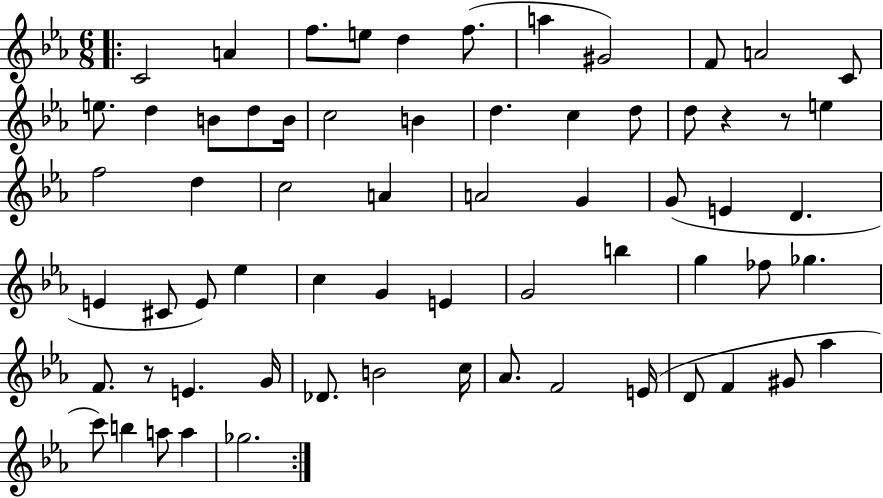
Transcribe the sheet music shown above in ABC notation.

X:1
T:
M:6/8
L:1/8
K:Eb
|: C4 =A2 | f3/2 =e d2 (f3/2 | =a2 ^G4) | F =A4 C |
=e3/2 d2 =B d =B/2 | c4 =B2 | d3 c2 d | d z2 z =e2 |
f4 d2 | c4 =A2 | =A4 G2 | (G =E2 D3 |
=E2 ^C =E) _e2 | c2 G2 =E2 | G4 =b2 | g2 _f _g3 |
F3/2 z =E3 G/2 | _D3/2 =B4 c/2 | A3/2 F4 (=E/2 | D F2 ^G a2 |
c') =b2 =a =a2 | _g6 :|